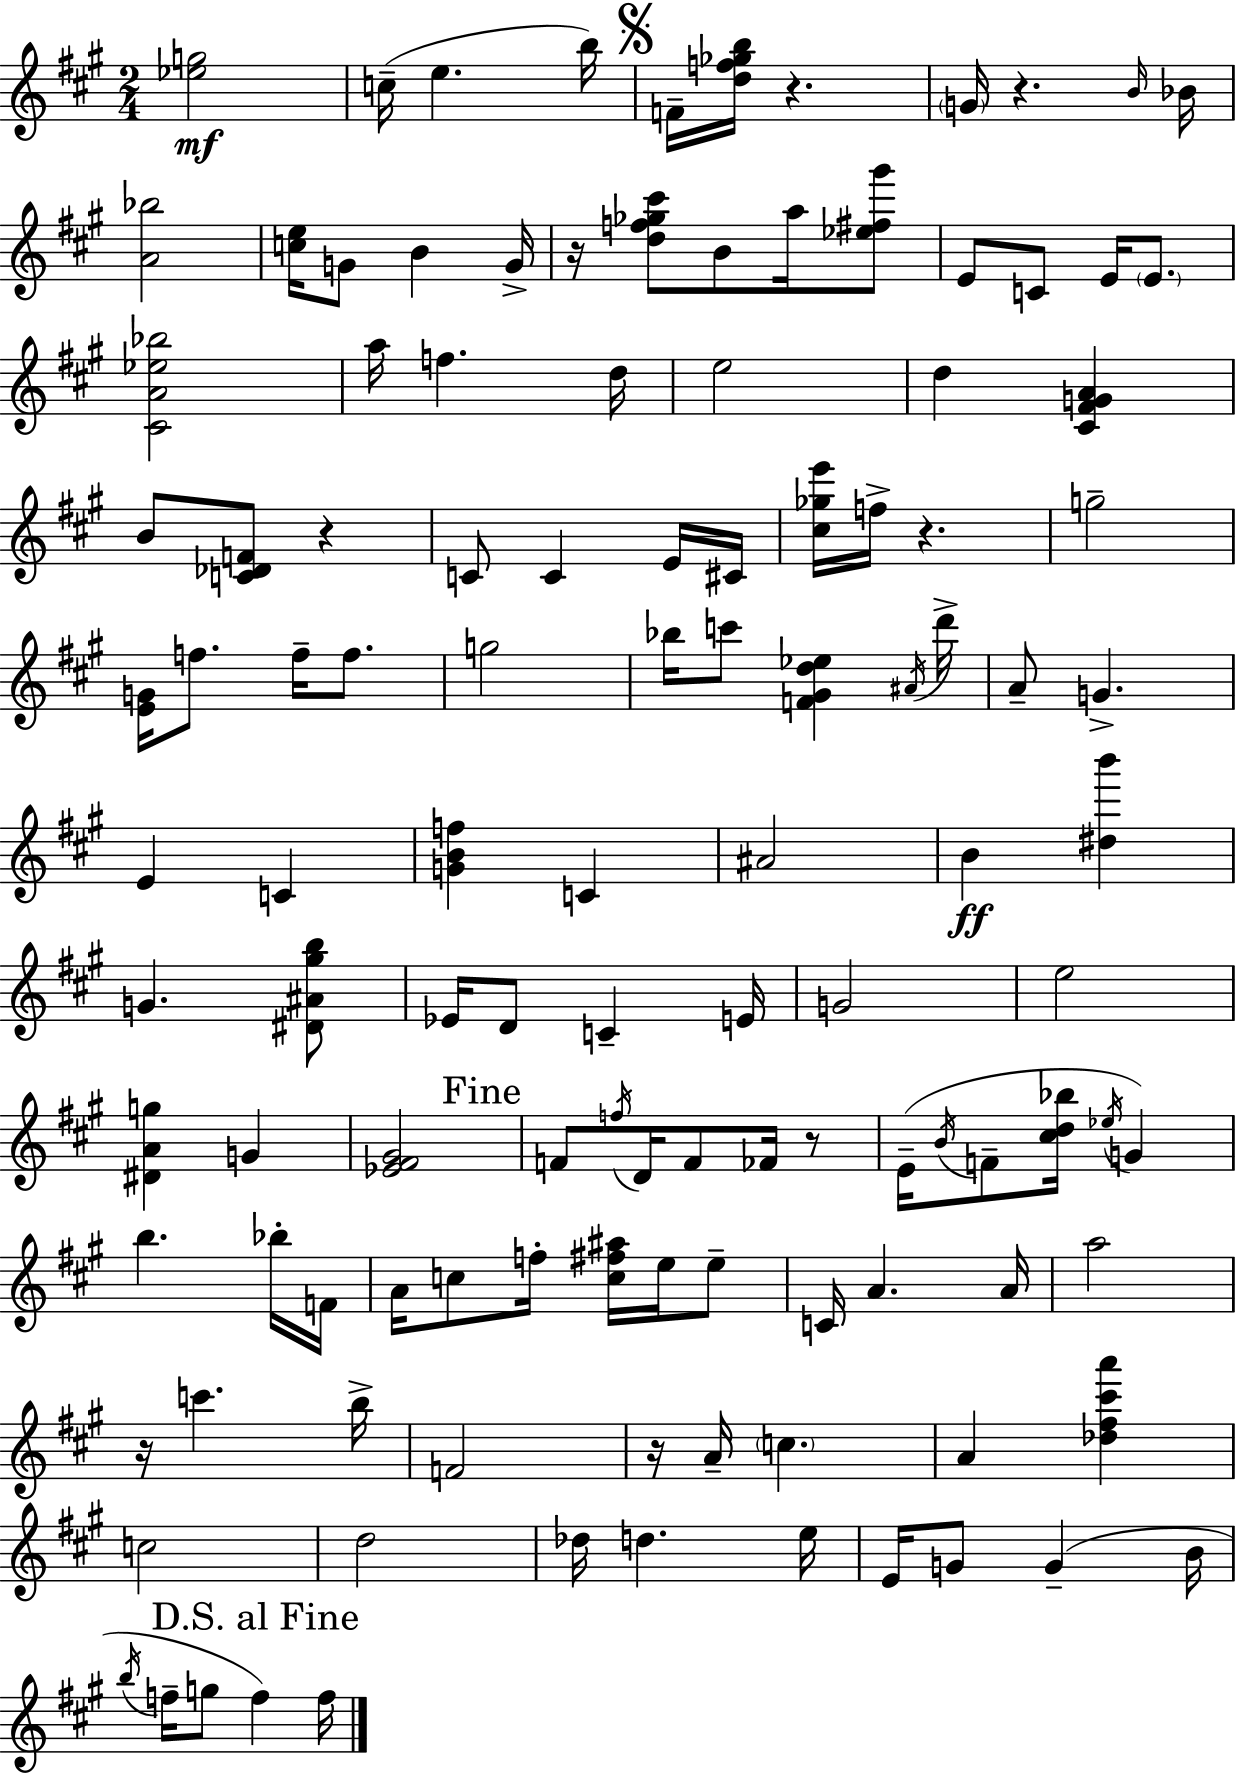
X:1
T:
M:2/4
L:1/8
K:A
!mf![_e=g]4 | (!tenuto!=c/2 e3 b/2) !segno!| !tenuto!=F/2 [d=f_gb]/2 z3 | =G/2 z3 {B/2} _B/2 |
[A_b]4 | [=ce]/2 =G B2 !accent!=G/2 | z/2 [d=f_gc'] B a/2 [_e^f^g'] | E =C E/2 E3/2 |
[CA_e_b]4 | a/2 =f3 d/2 | e4 | d2 [CF=GA]2 |
B [=C_D=F] z2 | =C =C2 E/2 ^C/2 | [c_ge']/2 !accent!=f/2 z3 | !tenuto!=g4 |
[E=G]/2 =f3/2 !tenuto!=f/2 =f3/2 | =g4 | _b/2 =c' [=FGd_e]2 {/^A/2} !accent!d'/2 | !tenuto!A !accent!=G3 |
E2 =C2 | [=GB=f]2 =C2 | ^A4 | !ff!B2 [^db']2 |
=G3 [^D^A^gb] | _E/2 D !tenuto!=C2 =E/2 | =G4 | e4 |
[^DA=g]2 =G2 | [_EFG]4 "^Fine"| =F {/=f/2} D/2 =F _F/2 z | (!tenuto!E/2 {/B/2} !tenuto!=F [cd_b]/2 {/_e/2} =G2) |
b3 ._b/2 =F/2 | A/2 =c .=f/2 [=c^f^a]/2 e/2 !tenuto!e | =C/2 A3 A/2 | a4 |
z/2 =c'3 !accent!b/2 | =F4 | z/2 !tenuto!A/2 =c3 | A2 [_dfc'a']2 |
=c4 | d4 | _d/2 =d3 e/2 | E/2 =G (!tenuto!=G2 B/2 |
{/b/2} !tenuto!=f/2 =g =f2) =f/2 "^D.S. al Fine"|]